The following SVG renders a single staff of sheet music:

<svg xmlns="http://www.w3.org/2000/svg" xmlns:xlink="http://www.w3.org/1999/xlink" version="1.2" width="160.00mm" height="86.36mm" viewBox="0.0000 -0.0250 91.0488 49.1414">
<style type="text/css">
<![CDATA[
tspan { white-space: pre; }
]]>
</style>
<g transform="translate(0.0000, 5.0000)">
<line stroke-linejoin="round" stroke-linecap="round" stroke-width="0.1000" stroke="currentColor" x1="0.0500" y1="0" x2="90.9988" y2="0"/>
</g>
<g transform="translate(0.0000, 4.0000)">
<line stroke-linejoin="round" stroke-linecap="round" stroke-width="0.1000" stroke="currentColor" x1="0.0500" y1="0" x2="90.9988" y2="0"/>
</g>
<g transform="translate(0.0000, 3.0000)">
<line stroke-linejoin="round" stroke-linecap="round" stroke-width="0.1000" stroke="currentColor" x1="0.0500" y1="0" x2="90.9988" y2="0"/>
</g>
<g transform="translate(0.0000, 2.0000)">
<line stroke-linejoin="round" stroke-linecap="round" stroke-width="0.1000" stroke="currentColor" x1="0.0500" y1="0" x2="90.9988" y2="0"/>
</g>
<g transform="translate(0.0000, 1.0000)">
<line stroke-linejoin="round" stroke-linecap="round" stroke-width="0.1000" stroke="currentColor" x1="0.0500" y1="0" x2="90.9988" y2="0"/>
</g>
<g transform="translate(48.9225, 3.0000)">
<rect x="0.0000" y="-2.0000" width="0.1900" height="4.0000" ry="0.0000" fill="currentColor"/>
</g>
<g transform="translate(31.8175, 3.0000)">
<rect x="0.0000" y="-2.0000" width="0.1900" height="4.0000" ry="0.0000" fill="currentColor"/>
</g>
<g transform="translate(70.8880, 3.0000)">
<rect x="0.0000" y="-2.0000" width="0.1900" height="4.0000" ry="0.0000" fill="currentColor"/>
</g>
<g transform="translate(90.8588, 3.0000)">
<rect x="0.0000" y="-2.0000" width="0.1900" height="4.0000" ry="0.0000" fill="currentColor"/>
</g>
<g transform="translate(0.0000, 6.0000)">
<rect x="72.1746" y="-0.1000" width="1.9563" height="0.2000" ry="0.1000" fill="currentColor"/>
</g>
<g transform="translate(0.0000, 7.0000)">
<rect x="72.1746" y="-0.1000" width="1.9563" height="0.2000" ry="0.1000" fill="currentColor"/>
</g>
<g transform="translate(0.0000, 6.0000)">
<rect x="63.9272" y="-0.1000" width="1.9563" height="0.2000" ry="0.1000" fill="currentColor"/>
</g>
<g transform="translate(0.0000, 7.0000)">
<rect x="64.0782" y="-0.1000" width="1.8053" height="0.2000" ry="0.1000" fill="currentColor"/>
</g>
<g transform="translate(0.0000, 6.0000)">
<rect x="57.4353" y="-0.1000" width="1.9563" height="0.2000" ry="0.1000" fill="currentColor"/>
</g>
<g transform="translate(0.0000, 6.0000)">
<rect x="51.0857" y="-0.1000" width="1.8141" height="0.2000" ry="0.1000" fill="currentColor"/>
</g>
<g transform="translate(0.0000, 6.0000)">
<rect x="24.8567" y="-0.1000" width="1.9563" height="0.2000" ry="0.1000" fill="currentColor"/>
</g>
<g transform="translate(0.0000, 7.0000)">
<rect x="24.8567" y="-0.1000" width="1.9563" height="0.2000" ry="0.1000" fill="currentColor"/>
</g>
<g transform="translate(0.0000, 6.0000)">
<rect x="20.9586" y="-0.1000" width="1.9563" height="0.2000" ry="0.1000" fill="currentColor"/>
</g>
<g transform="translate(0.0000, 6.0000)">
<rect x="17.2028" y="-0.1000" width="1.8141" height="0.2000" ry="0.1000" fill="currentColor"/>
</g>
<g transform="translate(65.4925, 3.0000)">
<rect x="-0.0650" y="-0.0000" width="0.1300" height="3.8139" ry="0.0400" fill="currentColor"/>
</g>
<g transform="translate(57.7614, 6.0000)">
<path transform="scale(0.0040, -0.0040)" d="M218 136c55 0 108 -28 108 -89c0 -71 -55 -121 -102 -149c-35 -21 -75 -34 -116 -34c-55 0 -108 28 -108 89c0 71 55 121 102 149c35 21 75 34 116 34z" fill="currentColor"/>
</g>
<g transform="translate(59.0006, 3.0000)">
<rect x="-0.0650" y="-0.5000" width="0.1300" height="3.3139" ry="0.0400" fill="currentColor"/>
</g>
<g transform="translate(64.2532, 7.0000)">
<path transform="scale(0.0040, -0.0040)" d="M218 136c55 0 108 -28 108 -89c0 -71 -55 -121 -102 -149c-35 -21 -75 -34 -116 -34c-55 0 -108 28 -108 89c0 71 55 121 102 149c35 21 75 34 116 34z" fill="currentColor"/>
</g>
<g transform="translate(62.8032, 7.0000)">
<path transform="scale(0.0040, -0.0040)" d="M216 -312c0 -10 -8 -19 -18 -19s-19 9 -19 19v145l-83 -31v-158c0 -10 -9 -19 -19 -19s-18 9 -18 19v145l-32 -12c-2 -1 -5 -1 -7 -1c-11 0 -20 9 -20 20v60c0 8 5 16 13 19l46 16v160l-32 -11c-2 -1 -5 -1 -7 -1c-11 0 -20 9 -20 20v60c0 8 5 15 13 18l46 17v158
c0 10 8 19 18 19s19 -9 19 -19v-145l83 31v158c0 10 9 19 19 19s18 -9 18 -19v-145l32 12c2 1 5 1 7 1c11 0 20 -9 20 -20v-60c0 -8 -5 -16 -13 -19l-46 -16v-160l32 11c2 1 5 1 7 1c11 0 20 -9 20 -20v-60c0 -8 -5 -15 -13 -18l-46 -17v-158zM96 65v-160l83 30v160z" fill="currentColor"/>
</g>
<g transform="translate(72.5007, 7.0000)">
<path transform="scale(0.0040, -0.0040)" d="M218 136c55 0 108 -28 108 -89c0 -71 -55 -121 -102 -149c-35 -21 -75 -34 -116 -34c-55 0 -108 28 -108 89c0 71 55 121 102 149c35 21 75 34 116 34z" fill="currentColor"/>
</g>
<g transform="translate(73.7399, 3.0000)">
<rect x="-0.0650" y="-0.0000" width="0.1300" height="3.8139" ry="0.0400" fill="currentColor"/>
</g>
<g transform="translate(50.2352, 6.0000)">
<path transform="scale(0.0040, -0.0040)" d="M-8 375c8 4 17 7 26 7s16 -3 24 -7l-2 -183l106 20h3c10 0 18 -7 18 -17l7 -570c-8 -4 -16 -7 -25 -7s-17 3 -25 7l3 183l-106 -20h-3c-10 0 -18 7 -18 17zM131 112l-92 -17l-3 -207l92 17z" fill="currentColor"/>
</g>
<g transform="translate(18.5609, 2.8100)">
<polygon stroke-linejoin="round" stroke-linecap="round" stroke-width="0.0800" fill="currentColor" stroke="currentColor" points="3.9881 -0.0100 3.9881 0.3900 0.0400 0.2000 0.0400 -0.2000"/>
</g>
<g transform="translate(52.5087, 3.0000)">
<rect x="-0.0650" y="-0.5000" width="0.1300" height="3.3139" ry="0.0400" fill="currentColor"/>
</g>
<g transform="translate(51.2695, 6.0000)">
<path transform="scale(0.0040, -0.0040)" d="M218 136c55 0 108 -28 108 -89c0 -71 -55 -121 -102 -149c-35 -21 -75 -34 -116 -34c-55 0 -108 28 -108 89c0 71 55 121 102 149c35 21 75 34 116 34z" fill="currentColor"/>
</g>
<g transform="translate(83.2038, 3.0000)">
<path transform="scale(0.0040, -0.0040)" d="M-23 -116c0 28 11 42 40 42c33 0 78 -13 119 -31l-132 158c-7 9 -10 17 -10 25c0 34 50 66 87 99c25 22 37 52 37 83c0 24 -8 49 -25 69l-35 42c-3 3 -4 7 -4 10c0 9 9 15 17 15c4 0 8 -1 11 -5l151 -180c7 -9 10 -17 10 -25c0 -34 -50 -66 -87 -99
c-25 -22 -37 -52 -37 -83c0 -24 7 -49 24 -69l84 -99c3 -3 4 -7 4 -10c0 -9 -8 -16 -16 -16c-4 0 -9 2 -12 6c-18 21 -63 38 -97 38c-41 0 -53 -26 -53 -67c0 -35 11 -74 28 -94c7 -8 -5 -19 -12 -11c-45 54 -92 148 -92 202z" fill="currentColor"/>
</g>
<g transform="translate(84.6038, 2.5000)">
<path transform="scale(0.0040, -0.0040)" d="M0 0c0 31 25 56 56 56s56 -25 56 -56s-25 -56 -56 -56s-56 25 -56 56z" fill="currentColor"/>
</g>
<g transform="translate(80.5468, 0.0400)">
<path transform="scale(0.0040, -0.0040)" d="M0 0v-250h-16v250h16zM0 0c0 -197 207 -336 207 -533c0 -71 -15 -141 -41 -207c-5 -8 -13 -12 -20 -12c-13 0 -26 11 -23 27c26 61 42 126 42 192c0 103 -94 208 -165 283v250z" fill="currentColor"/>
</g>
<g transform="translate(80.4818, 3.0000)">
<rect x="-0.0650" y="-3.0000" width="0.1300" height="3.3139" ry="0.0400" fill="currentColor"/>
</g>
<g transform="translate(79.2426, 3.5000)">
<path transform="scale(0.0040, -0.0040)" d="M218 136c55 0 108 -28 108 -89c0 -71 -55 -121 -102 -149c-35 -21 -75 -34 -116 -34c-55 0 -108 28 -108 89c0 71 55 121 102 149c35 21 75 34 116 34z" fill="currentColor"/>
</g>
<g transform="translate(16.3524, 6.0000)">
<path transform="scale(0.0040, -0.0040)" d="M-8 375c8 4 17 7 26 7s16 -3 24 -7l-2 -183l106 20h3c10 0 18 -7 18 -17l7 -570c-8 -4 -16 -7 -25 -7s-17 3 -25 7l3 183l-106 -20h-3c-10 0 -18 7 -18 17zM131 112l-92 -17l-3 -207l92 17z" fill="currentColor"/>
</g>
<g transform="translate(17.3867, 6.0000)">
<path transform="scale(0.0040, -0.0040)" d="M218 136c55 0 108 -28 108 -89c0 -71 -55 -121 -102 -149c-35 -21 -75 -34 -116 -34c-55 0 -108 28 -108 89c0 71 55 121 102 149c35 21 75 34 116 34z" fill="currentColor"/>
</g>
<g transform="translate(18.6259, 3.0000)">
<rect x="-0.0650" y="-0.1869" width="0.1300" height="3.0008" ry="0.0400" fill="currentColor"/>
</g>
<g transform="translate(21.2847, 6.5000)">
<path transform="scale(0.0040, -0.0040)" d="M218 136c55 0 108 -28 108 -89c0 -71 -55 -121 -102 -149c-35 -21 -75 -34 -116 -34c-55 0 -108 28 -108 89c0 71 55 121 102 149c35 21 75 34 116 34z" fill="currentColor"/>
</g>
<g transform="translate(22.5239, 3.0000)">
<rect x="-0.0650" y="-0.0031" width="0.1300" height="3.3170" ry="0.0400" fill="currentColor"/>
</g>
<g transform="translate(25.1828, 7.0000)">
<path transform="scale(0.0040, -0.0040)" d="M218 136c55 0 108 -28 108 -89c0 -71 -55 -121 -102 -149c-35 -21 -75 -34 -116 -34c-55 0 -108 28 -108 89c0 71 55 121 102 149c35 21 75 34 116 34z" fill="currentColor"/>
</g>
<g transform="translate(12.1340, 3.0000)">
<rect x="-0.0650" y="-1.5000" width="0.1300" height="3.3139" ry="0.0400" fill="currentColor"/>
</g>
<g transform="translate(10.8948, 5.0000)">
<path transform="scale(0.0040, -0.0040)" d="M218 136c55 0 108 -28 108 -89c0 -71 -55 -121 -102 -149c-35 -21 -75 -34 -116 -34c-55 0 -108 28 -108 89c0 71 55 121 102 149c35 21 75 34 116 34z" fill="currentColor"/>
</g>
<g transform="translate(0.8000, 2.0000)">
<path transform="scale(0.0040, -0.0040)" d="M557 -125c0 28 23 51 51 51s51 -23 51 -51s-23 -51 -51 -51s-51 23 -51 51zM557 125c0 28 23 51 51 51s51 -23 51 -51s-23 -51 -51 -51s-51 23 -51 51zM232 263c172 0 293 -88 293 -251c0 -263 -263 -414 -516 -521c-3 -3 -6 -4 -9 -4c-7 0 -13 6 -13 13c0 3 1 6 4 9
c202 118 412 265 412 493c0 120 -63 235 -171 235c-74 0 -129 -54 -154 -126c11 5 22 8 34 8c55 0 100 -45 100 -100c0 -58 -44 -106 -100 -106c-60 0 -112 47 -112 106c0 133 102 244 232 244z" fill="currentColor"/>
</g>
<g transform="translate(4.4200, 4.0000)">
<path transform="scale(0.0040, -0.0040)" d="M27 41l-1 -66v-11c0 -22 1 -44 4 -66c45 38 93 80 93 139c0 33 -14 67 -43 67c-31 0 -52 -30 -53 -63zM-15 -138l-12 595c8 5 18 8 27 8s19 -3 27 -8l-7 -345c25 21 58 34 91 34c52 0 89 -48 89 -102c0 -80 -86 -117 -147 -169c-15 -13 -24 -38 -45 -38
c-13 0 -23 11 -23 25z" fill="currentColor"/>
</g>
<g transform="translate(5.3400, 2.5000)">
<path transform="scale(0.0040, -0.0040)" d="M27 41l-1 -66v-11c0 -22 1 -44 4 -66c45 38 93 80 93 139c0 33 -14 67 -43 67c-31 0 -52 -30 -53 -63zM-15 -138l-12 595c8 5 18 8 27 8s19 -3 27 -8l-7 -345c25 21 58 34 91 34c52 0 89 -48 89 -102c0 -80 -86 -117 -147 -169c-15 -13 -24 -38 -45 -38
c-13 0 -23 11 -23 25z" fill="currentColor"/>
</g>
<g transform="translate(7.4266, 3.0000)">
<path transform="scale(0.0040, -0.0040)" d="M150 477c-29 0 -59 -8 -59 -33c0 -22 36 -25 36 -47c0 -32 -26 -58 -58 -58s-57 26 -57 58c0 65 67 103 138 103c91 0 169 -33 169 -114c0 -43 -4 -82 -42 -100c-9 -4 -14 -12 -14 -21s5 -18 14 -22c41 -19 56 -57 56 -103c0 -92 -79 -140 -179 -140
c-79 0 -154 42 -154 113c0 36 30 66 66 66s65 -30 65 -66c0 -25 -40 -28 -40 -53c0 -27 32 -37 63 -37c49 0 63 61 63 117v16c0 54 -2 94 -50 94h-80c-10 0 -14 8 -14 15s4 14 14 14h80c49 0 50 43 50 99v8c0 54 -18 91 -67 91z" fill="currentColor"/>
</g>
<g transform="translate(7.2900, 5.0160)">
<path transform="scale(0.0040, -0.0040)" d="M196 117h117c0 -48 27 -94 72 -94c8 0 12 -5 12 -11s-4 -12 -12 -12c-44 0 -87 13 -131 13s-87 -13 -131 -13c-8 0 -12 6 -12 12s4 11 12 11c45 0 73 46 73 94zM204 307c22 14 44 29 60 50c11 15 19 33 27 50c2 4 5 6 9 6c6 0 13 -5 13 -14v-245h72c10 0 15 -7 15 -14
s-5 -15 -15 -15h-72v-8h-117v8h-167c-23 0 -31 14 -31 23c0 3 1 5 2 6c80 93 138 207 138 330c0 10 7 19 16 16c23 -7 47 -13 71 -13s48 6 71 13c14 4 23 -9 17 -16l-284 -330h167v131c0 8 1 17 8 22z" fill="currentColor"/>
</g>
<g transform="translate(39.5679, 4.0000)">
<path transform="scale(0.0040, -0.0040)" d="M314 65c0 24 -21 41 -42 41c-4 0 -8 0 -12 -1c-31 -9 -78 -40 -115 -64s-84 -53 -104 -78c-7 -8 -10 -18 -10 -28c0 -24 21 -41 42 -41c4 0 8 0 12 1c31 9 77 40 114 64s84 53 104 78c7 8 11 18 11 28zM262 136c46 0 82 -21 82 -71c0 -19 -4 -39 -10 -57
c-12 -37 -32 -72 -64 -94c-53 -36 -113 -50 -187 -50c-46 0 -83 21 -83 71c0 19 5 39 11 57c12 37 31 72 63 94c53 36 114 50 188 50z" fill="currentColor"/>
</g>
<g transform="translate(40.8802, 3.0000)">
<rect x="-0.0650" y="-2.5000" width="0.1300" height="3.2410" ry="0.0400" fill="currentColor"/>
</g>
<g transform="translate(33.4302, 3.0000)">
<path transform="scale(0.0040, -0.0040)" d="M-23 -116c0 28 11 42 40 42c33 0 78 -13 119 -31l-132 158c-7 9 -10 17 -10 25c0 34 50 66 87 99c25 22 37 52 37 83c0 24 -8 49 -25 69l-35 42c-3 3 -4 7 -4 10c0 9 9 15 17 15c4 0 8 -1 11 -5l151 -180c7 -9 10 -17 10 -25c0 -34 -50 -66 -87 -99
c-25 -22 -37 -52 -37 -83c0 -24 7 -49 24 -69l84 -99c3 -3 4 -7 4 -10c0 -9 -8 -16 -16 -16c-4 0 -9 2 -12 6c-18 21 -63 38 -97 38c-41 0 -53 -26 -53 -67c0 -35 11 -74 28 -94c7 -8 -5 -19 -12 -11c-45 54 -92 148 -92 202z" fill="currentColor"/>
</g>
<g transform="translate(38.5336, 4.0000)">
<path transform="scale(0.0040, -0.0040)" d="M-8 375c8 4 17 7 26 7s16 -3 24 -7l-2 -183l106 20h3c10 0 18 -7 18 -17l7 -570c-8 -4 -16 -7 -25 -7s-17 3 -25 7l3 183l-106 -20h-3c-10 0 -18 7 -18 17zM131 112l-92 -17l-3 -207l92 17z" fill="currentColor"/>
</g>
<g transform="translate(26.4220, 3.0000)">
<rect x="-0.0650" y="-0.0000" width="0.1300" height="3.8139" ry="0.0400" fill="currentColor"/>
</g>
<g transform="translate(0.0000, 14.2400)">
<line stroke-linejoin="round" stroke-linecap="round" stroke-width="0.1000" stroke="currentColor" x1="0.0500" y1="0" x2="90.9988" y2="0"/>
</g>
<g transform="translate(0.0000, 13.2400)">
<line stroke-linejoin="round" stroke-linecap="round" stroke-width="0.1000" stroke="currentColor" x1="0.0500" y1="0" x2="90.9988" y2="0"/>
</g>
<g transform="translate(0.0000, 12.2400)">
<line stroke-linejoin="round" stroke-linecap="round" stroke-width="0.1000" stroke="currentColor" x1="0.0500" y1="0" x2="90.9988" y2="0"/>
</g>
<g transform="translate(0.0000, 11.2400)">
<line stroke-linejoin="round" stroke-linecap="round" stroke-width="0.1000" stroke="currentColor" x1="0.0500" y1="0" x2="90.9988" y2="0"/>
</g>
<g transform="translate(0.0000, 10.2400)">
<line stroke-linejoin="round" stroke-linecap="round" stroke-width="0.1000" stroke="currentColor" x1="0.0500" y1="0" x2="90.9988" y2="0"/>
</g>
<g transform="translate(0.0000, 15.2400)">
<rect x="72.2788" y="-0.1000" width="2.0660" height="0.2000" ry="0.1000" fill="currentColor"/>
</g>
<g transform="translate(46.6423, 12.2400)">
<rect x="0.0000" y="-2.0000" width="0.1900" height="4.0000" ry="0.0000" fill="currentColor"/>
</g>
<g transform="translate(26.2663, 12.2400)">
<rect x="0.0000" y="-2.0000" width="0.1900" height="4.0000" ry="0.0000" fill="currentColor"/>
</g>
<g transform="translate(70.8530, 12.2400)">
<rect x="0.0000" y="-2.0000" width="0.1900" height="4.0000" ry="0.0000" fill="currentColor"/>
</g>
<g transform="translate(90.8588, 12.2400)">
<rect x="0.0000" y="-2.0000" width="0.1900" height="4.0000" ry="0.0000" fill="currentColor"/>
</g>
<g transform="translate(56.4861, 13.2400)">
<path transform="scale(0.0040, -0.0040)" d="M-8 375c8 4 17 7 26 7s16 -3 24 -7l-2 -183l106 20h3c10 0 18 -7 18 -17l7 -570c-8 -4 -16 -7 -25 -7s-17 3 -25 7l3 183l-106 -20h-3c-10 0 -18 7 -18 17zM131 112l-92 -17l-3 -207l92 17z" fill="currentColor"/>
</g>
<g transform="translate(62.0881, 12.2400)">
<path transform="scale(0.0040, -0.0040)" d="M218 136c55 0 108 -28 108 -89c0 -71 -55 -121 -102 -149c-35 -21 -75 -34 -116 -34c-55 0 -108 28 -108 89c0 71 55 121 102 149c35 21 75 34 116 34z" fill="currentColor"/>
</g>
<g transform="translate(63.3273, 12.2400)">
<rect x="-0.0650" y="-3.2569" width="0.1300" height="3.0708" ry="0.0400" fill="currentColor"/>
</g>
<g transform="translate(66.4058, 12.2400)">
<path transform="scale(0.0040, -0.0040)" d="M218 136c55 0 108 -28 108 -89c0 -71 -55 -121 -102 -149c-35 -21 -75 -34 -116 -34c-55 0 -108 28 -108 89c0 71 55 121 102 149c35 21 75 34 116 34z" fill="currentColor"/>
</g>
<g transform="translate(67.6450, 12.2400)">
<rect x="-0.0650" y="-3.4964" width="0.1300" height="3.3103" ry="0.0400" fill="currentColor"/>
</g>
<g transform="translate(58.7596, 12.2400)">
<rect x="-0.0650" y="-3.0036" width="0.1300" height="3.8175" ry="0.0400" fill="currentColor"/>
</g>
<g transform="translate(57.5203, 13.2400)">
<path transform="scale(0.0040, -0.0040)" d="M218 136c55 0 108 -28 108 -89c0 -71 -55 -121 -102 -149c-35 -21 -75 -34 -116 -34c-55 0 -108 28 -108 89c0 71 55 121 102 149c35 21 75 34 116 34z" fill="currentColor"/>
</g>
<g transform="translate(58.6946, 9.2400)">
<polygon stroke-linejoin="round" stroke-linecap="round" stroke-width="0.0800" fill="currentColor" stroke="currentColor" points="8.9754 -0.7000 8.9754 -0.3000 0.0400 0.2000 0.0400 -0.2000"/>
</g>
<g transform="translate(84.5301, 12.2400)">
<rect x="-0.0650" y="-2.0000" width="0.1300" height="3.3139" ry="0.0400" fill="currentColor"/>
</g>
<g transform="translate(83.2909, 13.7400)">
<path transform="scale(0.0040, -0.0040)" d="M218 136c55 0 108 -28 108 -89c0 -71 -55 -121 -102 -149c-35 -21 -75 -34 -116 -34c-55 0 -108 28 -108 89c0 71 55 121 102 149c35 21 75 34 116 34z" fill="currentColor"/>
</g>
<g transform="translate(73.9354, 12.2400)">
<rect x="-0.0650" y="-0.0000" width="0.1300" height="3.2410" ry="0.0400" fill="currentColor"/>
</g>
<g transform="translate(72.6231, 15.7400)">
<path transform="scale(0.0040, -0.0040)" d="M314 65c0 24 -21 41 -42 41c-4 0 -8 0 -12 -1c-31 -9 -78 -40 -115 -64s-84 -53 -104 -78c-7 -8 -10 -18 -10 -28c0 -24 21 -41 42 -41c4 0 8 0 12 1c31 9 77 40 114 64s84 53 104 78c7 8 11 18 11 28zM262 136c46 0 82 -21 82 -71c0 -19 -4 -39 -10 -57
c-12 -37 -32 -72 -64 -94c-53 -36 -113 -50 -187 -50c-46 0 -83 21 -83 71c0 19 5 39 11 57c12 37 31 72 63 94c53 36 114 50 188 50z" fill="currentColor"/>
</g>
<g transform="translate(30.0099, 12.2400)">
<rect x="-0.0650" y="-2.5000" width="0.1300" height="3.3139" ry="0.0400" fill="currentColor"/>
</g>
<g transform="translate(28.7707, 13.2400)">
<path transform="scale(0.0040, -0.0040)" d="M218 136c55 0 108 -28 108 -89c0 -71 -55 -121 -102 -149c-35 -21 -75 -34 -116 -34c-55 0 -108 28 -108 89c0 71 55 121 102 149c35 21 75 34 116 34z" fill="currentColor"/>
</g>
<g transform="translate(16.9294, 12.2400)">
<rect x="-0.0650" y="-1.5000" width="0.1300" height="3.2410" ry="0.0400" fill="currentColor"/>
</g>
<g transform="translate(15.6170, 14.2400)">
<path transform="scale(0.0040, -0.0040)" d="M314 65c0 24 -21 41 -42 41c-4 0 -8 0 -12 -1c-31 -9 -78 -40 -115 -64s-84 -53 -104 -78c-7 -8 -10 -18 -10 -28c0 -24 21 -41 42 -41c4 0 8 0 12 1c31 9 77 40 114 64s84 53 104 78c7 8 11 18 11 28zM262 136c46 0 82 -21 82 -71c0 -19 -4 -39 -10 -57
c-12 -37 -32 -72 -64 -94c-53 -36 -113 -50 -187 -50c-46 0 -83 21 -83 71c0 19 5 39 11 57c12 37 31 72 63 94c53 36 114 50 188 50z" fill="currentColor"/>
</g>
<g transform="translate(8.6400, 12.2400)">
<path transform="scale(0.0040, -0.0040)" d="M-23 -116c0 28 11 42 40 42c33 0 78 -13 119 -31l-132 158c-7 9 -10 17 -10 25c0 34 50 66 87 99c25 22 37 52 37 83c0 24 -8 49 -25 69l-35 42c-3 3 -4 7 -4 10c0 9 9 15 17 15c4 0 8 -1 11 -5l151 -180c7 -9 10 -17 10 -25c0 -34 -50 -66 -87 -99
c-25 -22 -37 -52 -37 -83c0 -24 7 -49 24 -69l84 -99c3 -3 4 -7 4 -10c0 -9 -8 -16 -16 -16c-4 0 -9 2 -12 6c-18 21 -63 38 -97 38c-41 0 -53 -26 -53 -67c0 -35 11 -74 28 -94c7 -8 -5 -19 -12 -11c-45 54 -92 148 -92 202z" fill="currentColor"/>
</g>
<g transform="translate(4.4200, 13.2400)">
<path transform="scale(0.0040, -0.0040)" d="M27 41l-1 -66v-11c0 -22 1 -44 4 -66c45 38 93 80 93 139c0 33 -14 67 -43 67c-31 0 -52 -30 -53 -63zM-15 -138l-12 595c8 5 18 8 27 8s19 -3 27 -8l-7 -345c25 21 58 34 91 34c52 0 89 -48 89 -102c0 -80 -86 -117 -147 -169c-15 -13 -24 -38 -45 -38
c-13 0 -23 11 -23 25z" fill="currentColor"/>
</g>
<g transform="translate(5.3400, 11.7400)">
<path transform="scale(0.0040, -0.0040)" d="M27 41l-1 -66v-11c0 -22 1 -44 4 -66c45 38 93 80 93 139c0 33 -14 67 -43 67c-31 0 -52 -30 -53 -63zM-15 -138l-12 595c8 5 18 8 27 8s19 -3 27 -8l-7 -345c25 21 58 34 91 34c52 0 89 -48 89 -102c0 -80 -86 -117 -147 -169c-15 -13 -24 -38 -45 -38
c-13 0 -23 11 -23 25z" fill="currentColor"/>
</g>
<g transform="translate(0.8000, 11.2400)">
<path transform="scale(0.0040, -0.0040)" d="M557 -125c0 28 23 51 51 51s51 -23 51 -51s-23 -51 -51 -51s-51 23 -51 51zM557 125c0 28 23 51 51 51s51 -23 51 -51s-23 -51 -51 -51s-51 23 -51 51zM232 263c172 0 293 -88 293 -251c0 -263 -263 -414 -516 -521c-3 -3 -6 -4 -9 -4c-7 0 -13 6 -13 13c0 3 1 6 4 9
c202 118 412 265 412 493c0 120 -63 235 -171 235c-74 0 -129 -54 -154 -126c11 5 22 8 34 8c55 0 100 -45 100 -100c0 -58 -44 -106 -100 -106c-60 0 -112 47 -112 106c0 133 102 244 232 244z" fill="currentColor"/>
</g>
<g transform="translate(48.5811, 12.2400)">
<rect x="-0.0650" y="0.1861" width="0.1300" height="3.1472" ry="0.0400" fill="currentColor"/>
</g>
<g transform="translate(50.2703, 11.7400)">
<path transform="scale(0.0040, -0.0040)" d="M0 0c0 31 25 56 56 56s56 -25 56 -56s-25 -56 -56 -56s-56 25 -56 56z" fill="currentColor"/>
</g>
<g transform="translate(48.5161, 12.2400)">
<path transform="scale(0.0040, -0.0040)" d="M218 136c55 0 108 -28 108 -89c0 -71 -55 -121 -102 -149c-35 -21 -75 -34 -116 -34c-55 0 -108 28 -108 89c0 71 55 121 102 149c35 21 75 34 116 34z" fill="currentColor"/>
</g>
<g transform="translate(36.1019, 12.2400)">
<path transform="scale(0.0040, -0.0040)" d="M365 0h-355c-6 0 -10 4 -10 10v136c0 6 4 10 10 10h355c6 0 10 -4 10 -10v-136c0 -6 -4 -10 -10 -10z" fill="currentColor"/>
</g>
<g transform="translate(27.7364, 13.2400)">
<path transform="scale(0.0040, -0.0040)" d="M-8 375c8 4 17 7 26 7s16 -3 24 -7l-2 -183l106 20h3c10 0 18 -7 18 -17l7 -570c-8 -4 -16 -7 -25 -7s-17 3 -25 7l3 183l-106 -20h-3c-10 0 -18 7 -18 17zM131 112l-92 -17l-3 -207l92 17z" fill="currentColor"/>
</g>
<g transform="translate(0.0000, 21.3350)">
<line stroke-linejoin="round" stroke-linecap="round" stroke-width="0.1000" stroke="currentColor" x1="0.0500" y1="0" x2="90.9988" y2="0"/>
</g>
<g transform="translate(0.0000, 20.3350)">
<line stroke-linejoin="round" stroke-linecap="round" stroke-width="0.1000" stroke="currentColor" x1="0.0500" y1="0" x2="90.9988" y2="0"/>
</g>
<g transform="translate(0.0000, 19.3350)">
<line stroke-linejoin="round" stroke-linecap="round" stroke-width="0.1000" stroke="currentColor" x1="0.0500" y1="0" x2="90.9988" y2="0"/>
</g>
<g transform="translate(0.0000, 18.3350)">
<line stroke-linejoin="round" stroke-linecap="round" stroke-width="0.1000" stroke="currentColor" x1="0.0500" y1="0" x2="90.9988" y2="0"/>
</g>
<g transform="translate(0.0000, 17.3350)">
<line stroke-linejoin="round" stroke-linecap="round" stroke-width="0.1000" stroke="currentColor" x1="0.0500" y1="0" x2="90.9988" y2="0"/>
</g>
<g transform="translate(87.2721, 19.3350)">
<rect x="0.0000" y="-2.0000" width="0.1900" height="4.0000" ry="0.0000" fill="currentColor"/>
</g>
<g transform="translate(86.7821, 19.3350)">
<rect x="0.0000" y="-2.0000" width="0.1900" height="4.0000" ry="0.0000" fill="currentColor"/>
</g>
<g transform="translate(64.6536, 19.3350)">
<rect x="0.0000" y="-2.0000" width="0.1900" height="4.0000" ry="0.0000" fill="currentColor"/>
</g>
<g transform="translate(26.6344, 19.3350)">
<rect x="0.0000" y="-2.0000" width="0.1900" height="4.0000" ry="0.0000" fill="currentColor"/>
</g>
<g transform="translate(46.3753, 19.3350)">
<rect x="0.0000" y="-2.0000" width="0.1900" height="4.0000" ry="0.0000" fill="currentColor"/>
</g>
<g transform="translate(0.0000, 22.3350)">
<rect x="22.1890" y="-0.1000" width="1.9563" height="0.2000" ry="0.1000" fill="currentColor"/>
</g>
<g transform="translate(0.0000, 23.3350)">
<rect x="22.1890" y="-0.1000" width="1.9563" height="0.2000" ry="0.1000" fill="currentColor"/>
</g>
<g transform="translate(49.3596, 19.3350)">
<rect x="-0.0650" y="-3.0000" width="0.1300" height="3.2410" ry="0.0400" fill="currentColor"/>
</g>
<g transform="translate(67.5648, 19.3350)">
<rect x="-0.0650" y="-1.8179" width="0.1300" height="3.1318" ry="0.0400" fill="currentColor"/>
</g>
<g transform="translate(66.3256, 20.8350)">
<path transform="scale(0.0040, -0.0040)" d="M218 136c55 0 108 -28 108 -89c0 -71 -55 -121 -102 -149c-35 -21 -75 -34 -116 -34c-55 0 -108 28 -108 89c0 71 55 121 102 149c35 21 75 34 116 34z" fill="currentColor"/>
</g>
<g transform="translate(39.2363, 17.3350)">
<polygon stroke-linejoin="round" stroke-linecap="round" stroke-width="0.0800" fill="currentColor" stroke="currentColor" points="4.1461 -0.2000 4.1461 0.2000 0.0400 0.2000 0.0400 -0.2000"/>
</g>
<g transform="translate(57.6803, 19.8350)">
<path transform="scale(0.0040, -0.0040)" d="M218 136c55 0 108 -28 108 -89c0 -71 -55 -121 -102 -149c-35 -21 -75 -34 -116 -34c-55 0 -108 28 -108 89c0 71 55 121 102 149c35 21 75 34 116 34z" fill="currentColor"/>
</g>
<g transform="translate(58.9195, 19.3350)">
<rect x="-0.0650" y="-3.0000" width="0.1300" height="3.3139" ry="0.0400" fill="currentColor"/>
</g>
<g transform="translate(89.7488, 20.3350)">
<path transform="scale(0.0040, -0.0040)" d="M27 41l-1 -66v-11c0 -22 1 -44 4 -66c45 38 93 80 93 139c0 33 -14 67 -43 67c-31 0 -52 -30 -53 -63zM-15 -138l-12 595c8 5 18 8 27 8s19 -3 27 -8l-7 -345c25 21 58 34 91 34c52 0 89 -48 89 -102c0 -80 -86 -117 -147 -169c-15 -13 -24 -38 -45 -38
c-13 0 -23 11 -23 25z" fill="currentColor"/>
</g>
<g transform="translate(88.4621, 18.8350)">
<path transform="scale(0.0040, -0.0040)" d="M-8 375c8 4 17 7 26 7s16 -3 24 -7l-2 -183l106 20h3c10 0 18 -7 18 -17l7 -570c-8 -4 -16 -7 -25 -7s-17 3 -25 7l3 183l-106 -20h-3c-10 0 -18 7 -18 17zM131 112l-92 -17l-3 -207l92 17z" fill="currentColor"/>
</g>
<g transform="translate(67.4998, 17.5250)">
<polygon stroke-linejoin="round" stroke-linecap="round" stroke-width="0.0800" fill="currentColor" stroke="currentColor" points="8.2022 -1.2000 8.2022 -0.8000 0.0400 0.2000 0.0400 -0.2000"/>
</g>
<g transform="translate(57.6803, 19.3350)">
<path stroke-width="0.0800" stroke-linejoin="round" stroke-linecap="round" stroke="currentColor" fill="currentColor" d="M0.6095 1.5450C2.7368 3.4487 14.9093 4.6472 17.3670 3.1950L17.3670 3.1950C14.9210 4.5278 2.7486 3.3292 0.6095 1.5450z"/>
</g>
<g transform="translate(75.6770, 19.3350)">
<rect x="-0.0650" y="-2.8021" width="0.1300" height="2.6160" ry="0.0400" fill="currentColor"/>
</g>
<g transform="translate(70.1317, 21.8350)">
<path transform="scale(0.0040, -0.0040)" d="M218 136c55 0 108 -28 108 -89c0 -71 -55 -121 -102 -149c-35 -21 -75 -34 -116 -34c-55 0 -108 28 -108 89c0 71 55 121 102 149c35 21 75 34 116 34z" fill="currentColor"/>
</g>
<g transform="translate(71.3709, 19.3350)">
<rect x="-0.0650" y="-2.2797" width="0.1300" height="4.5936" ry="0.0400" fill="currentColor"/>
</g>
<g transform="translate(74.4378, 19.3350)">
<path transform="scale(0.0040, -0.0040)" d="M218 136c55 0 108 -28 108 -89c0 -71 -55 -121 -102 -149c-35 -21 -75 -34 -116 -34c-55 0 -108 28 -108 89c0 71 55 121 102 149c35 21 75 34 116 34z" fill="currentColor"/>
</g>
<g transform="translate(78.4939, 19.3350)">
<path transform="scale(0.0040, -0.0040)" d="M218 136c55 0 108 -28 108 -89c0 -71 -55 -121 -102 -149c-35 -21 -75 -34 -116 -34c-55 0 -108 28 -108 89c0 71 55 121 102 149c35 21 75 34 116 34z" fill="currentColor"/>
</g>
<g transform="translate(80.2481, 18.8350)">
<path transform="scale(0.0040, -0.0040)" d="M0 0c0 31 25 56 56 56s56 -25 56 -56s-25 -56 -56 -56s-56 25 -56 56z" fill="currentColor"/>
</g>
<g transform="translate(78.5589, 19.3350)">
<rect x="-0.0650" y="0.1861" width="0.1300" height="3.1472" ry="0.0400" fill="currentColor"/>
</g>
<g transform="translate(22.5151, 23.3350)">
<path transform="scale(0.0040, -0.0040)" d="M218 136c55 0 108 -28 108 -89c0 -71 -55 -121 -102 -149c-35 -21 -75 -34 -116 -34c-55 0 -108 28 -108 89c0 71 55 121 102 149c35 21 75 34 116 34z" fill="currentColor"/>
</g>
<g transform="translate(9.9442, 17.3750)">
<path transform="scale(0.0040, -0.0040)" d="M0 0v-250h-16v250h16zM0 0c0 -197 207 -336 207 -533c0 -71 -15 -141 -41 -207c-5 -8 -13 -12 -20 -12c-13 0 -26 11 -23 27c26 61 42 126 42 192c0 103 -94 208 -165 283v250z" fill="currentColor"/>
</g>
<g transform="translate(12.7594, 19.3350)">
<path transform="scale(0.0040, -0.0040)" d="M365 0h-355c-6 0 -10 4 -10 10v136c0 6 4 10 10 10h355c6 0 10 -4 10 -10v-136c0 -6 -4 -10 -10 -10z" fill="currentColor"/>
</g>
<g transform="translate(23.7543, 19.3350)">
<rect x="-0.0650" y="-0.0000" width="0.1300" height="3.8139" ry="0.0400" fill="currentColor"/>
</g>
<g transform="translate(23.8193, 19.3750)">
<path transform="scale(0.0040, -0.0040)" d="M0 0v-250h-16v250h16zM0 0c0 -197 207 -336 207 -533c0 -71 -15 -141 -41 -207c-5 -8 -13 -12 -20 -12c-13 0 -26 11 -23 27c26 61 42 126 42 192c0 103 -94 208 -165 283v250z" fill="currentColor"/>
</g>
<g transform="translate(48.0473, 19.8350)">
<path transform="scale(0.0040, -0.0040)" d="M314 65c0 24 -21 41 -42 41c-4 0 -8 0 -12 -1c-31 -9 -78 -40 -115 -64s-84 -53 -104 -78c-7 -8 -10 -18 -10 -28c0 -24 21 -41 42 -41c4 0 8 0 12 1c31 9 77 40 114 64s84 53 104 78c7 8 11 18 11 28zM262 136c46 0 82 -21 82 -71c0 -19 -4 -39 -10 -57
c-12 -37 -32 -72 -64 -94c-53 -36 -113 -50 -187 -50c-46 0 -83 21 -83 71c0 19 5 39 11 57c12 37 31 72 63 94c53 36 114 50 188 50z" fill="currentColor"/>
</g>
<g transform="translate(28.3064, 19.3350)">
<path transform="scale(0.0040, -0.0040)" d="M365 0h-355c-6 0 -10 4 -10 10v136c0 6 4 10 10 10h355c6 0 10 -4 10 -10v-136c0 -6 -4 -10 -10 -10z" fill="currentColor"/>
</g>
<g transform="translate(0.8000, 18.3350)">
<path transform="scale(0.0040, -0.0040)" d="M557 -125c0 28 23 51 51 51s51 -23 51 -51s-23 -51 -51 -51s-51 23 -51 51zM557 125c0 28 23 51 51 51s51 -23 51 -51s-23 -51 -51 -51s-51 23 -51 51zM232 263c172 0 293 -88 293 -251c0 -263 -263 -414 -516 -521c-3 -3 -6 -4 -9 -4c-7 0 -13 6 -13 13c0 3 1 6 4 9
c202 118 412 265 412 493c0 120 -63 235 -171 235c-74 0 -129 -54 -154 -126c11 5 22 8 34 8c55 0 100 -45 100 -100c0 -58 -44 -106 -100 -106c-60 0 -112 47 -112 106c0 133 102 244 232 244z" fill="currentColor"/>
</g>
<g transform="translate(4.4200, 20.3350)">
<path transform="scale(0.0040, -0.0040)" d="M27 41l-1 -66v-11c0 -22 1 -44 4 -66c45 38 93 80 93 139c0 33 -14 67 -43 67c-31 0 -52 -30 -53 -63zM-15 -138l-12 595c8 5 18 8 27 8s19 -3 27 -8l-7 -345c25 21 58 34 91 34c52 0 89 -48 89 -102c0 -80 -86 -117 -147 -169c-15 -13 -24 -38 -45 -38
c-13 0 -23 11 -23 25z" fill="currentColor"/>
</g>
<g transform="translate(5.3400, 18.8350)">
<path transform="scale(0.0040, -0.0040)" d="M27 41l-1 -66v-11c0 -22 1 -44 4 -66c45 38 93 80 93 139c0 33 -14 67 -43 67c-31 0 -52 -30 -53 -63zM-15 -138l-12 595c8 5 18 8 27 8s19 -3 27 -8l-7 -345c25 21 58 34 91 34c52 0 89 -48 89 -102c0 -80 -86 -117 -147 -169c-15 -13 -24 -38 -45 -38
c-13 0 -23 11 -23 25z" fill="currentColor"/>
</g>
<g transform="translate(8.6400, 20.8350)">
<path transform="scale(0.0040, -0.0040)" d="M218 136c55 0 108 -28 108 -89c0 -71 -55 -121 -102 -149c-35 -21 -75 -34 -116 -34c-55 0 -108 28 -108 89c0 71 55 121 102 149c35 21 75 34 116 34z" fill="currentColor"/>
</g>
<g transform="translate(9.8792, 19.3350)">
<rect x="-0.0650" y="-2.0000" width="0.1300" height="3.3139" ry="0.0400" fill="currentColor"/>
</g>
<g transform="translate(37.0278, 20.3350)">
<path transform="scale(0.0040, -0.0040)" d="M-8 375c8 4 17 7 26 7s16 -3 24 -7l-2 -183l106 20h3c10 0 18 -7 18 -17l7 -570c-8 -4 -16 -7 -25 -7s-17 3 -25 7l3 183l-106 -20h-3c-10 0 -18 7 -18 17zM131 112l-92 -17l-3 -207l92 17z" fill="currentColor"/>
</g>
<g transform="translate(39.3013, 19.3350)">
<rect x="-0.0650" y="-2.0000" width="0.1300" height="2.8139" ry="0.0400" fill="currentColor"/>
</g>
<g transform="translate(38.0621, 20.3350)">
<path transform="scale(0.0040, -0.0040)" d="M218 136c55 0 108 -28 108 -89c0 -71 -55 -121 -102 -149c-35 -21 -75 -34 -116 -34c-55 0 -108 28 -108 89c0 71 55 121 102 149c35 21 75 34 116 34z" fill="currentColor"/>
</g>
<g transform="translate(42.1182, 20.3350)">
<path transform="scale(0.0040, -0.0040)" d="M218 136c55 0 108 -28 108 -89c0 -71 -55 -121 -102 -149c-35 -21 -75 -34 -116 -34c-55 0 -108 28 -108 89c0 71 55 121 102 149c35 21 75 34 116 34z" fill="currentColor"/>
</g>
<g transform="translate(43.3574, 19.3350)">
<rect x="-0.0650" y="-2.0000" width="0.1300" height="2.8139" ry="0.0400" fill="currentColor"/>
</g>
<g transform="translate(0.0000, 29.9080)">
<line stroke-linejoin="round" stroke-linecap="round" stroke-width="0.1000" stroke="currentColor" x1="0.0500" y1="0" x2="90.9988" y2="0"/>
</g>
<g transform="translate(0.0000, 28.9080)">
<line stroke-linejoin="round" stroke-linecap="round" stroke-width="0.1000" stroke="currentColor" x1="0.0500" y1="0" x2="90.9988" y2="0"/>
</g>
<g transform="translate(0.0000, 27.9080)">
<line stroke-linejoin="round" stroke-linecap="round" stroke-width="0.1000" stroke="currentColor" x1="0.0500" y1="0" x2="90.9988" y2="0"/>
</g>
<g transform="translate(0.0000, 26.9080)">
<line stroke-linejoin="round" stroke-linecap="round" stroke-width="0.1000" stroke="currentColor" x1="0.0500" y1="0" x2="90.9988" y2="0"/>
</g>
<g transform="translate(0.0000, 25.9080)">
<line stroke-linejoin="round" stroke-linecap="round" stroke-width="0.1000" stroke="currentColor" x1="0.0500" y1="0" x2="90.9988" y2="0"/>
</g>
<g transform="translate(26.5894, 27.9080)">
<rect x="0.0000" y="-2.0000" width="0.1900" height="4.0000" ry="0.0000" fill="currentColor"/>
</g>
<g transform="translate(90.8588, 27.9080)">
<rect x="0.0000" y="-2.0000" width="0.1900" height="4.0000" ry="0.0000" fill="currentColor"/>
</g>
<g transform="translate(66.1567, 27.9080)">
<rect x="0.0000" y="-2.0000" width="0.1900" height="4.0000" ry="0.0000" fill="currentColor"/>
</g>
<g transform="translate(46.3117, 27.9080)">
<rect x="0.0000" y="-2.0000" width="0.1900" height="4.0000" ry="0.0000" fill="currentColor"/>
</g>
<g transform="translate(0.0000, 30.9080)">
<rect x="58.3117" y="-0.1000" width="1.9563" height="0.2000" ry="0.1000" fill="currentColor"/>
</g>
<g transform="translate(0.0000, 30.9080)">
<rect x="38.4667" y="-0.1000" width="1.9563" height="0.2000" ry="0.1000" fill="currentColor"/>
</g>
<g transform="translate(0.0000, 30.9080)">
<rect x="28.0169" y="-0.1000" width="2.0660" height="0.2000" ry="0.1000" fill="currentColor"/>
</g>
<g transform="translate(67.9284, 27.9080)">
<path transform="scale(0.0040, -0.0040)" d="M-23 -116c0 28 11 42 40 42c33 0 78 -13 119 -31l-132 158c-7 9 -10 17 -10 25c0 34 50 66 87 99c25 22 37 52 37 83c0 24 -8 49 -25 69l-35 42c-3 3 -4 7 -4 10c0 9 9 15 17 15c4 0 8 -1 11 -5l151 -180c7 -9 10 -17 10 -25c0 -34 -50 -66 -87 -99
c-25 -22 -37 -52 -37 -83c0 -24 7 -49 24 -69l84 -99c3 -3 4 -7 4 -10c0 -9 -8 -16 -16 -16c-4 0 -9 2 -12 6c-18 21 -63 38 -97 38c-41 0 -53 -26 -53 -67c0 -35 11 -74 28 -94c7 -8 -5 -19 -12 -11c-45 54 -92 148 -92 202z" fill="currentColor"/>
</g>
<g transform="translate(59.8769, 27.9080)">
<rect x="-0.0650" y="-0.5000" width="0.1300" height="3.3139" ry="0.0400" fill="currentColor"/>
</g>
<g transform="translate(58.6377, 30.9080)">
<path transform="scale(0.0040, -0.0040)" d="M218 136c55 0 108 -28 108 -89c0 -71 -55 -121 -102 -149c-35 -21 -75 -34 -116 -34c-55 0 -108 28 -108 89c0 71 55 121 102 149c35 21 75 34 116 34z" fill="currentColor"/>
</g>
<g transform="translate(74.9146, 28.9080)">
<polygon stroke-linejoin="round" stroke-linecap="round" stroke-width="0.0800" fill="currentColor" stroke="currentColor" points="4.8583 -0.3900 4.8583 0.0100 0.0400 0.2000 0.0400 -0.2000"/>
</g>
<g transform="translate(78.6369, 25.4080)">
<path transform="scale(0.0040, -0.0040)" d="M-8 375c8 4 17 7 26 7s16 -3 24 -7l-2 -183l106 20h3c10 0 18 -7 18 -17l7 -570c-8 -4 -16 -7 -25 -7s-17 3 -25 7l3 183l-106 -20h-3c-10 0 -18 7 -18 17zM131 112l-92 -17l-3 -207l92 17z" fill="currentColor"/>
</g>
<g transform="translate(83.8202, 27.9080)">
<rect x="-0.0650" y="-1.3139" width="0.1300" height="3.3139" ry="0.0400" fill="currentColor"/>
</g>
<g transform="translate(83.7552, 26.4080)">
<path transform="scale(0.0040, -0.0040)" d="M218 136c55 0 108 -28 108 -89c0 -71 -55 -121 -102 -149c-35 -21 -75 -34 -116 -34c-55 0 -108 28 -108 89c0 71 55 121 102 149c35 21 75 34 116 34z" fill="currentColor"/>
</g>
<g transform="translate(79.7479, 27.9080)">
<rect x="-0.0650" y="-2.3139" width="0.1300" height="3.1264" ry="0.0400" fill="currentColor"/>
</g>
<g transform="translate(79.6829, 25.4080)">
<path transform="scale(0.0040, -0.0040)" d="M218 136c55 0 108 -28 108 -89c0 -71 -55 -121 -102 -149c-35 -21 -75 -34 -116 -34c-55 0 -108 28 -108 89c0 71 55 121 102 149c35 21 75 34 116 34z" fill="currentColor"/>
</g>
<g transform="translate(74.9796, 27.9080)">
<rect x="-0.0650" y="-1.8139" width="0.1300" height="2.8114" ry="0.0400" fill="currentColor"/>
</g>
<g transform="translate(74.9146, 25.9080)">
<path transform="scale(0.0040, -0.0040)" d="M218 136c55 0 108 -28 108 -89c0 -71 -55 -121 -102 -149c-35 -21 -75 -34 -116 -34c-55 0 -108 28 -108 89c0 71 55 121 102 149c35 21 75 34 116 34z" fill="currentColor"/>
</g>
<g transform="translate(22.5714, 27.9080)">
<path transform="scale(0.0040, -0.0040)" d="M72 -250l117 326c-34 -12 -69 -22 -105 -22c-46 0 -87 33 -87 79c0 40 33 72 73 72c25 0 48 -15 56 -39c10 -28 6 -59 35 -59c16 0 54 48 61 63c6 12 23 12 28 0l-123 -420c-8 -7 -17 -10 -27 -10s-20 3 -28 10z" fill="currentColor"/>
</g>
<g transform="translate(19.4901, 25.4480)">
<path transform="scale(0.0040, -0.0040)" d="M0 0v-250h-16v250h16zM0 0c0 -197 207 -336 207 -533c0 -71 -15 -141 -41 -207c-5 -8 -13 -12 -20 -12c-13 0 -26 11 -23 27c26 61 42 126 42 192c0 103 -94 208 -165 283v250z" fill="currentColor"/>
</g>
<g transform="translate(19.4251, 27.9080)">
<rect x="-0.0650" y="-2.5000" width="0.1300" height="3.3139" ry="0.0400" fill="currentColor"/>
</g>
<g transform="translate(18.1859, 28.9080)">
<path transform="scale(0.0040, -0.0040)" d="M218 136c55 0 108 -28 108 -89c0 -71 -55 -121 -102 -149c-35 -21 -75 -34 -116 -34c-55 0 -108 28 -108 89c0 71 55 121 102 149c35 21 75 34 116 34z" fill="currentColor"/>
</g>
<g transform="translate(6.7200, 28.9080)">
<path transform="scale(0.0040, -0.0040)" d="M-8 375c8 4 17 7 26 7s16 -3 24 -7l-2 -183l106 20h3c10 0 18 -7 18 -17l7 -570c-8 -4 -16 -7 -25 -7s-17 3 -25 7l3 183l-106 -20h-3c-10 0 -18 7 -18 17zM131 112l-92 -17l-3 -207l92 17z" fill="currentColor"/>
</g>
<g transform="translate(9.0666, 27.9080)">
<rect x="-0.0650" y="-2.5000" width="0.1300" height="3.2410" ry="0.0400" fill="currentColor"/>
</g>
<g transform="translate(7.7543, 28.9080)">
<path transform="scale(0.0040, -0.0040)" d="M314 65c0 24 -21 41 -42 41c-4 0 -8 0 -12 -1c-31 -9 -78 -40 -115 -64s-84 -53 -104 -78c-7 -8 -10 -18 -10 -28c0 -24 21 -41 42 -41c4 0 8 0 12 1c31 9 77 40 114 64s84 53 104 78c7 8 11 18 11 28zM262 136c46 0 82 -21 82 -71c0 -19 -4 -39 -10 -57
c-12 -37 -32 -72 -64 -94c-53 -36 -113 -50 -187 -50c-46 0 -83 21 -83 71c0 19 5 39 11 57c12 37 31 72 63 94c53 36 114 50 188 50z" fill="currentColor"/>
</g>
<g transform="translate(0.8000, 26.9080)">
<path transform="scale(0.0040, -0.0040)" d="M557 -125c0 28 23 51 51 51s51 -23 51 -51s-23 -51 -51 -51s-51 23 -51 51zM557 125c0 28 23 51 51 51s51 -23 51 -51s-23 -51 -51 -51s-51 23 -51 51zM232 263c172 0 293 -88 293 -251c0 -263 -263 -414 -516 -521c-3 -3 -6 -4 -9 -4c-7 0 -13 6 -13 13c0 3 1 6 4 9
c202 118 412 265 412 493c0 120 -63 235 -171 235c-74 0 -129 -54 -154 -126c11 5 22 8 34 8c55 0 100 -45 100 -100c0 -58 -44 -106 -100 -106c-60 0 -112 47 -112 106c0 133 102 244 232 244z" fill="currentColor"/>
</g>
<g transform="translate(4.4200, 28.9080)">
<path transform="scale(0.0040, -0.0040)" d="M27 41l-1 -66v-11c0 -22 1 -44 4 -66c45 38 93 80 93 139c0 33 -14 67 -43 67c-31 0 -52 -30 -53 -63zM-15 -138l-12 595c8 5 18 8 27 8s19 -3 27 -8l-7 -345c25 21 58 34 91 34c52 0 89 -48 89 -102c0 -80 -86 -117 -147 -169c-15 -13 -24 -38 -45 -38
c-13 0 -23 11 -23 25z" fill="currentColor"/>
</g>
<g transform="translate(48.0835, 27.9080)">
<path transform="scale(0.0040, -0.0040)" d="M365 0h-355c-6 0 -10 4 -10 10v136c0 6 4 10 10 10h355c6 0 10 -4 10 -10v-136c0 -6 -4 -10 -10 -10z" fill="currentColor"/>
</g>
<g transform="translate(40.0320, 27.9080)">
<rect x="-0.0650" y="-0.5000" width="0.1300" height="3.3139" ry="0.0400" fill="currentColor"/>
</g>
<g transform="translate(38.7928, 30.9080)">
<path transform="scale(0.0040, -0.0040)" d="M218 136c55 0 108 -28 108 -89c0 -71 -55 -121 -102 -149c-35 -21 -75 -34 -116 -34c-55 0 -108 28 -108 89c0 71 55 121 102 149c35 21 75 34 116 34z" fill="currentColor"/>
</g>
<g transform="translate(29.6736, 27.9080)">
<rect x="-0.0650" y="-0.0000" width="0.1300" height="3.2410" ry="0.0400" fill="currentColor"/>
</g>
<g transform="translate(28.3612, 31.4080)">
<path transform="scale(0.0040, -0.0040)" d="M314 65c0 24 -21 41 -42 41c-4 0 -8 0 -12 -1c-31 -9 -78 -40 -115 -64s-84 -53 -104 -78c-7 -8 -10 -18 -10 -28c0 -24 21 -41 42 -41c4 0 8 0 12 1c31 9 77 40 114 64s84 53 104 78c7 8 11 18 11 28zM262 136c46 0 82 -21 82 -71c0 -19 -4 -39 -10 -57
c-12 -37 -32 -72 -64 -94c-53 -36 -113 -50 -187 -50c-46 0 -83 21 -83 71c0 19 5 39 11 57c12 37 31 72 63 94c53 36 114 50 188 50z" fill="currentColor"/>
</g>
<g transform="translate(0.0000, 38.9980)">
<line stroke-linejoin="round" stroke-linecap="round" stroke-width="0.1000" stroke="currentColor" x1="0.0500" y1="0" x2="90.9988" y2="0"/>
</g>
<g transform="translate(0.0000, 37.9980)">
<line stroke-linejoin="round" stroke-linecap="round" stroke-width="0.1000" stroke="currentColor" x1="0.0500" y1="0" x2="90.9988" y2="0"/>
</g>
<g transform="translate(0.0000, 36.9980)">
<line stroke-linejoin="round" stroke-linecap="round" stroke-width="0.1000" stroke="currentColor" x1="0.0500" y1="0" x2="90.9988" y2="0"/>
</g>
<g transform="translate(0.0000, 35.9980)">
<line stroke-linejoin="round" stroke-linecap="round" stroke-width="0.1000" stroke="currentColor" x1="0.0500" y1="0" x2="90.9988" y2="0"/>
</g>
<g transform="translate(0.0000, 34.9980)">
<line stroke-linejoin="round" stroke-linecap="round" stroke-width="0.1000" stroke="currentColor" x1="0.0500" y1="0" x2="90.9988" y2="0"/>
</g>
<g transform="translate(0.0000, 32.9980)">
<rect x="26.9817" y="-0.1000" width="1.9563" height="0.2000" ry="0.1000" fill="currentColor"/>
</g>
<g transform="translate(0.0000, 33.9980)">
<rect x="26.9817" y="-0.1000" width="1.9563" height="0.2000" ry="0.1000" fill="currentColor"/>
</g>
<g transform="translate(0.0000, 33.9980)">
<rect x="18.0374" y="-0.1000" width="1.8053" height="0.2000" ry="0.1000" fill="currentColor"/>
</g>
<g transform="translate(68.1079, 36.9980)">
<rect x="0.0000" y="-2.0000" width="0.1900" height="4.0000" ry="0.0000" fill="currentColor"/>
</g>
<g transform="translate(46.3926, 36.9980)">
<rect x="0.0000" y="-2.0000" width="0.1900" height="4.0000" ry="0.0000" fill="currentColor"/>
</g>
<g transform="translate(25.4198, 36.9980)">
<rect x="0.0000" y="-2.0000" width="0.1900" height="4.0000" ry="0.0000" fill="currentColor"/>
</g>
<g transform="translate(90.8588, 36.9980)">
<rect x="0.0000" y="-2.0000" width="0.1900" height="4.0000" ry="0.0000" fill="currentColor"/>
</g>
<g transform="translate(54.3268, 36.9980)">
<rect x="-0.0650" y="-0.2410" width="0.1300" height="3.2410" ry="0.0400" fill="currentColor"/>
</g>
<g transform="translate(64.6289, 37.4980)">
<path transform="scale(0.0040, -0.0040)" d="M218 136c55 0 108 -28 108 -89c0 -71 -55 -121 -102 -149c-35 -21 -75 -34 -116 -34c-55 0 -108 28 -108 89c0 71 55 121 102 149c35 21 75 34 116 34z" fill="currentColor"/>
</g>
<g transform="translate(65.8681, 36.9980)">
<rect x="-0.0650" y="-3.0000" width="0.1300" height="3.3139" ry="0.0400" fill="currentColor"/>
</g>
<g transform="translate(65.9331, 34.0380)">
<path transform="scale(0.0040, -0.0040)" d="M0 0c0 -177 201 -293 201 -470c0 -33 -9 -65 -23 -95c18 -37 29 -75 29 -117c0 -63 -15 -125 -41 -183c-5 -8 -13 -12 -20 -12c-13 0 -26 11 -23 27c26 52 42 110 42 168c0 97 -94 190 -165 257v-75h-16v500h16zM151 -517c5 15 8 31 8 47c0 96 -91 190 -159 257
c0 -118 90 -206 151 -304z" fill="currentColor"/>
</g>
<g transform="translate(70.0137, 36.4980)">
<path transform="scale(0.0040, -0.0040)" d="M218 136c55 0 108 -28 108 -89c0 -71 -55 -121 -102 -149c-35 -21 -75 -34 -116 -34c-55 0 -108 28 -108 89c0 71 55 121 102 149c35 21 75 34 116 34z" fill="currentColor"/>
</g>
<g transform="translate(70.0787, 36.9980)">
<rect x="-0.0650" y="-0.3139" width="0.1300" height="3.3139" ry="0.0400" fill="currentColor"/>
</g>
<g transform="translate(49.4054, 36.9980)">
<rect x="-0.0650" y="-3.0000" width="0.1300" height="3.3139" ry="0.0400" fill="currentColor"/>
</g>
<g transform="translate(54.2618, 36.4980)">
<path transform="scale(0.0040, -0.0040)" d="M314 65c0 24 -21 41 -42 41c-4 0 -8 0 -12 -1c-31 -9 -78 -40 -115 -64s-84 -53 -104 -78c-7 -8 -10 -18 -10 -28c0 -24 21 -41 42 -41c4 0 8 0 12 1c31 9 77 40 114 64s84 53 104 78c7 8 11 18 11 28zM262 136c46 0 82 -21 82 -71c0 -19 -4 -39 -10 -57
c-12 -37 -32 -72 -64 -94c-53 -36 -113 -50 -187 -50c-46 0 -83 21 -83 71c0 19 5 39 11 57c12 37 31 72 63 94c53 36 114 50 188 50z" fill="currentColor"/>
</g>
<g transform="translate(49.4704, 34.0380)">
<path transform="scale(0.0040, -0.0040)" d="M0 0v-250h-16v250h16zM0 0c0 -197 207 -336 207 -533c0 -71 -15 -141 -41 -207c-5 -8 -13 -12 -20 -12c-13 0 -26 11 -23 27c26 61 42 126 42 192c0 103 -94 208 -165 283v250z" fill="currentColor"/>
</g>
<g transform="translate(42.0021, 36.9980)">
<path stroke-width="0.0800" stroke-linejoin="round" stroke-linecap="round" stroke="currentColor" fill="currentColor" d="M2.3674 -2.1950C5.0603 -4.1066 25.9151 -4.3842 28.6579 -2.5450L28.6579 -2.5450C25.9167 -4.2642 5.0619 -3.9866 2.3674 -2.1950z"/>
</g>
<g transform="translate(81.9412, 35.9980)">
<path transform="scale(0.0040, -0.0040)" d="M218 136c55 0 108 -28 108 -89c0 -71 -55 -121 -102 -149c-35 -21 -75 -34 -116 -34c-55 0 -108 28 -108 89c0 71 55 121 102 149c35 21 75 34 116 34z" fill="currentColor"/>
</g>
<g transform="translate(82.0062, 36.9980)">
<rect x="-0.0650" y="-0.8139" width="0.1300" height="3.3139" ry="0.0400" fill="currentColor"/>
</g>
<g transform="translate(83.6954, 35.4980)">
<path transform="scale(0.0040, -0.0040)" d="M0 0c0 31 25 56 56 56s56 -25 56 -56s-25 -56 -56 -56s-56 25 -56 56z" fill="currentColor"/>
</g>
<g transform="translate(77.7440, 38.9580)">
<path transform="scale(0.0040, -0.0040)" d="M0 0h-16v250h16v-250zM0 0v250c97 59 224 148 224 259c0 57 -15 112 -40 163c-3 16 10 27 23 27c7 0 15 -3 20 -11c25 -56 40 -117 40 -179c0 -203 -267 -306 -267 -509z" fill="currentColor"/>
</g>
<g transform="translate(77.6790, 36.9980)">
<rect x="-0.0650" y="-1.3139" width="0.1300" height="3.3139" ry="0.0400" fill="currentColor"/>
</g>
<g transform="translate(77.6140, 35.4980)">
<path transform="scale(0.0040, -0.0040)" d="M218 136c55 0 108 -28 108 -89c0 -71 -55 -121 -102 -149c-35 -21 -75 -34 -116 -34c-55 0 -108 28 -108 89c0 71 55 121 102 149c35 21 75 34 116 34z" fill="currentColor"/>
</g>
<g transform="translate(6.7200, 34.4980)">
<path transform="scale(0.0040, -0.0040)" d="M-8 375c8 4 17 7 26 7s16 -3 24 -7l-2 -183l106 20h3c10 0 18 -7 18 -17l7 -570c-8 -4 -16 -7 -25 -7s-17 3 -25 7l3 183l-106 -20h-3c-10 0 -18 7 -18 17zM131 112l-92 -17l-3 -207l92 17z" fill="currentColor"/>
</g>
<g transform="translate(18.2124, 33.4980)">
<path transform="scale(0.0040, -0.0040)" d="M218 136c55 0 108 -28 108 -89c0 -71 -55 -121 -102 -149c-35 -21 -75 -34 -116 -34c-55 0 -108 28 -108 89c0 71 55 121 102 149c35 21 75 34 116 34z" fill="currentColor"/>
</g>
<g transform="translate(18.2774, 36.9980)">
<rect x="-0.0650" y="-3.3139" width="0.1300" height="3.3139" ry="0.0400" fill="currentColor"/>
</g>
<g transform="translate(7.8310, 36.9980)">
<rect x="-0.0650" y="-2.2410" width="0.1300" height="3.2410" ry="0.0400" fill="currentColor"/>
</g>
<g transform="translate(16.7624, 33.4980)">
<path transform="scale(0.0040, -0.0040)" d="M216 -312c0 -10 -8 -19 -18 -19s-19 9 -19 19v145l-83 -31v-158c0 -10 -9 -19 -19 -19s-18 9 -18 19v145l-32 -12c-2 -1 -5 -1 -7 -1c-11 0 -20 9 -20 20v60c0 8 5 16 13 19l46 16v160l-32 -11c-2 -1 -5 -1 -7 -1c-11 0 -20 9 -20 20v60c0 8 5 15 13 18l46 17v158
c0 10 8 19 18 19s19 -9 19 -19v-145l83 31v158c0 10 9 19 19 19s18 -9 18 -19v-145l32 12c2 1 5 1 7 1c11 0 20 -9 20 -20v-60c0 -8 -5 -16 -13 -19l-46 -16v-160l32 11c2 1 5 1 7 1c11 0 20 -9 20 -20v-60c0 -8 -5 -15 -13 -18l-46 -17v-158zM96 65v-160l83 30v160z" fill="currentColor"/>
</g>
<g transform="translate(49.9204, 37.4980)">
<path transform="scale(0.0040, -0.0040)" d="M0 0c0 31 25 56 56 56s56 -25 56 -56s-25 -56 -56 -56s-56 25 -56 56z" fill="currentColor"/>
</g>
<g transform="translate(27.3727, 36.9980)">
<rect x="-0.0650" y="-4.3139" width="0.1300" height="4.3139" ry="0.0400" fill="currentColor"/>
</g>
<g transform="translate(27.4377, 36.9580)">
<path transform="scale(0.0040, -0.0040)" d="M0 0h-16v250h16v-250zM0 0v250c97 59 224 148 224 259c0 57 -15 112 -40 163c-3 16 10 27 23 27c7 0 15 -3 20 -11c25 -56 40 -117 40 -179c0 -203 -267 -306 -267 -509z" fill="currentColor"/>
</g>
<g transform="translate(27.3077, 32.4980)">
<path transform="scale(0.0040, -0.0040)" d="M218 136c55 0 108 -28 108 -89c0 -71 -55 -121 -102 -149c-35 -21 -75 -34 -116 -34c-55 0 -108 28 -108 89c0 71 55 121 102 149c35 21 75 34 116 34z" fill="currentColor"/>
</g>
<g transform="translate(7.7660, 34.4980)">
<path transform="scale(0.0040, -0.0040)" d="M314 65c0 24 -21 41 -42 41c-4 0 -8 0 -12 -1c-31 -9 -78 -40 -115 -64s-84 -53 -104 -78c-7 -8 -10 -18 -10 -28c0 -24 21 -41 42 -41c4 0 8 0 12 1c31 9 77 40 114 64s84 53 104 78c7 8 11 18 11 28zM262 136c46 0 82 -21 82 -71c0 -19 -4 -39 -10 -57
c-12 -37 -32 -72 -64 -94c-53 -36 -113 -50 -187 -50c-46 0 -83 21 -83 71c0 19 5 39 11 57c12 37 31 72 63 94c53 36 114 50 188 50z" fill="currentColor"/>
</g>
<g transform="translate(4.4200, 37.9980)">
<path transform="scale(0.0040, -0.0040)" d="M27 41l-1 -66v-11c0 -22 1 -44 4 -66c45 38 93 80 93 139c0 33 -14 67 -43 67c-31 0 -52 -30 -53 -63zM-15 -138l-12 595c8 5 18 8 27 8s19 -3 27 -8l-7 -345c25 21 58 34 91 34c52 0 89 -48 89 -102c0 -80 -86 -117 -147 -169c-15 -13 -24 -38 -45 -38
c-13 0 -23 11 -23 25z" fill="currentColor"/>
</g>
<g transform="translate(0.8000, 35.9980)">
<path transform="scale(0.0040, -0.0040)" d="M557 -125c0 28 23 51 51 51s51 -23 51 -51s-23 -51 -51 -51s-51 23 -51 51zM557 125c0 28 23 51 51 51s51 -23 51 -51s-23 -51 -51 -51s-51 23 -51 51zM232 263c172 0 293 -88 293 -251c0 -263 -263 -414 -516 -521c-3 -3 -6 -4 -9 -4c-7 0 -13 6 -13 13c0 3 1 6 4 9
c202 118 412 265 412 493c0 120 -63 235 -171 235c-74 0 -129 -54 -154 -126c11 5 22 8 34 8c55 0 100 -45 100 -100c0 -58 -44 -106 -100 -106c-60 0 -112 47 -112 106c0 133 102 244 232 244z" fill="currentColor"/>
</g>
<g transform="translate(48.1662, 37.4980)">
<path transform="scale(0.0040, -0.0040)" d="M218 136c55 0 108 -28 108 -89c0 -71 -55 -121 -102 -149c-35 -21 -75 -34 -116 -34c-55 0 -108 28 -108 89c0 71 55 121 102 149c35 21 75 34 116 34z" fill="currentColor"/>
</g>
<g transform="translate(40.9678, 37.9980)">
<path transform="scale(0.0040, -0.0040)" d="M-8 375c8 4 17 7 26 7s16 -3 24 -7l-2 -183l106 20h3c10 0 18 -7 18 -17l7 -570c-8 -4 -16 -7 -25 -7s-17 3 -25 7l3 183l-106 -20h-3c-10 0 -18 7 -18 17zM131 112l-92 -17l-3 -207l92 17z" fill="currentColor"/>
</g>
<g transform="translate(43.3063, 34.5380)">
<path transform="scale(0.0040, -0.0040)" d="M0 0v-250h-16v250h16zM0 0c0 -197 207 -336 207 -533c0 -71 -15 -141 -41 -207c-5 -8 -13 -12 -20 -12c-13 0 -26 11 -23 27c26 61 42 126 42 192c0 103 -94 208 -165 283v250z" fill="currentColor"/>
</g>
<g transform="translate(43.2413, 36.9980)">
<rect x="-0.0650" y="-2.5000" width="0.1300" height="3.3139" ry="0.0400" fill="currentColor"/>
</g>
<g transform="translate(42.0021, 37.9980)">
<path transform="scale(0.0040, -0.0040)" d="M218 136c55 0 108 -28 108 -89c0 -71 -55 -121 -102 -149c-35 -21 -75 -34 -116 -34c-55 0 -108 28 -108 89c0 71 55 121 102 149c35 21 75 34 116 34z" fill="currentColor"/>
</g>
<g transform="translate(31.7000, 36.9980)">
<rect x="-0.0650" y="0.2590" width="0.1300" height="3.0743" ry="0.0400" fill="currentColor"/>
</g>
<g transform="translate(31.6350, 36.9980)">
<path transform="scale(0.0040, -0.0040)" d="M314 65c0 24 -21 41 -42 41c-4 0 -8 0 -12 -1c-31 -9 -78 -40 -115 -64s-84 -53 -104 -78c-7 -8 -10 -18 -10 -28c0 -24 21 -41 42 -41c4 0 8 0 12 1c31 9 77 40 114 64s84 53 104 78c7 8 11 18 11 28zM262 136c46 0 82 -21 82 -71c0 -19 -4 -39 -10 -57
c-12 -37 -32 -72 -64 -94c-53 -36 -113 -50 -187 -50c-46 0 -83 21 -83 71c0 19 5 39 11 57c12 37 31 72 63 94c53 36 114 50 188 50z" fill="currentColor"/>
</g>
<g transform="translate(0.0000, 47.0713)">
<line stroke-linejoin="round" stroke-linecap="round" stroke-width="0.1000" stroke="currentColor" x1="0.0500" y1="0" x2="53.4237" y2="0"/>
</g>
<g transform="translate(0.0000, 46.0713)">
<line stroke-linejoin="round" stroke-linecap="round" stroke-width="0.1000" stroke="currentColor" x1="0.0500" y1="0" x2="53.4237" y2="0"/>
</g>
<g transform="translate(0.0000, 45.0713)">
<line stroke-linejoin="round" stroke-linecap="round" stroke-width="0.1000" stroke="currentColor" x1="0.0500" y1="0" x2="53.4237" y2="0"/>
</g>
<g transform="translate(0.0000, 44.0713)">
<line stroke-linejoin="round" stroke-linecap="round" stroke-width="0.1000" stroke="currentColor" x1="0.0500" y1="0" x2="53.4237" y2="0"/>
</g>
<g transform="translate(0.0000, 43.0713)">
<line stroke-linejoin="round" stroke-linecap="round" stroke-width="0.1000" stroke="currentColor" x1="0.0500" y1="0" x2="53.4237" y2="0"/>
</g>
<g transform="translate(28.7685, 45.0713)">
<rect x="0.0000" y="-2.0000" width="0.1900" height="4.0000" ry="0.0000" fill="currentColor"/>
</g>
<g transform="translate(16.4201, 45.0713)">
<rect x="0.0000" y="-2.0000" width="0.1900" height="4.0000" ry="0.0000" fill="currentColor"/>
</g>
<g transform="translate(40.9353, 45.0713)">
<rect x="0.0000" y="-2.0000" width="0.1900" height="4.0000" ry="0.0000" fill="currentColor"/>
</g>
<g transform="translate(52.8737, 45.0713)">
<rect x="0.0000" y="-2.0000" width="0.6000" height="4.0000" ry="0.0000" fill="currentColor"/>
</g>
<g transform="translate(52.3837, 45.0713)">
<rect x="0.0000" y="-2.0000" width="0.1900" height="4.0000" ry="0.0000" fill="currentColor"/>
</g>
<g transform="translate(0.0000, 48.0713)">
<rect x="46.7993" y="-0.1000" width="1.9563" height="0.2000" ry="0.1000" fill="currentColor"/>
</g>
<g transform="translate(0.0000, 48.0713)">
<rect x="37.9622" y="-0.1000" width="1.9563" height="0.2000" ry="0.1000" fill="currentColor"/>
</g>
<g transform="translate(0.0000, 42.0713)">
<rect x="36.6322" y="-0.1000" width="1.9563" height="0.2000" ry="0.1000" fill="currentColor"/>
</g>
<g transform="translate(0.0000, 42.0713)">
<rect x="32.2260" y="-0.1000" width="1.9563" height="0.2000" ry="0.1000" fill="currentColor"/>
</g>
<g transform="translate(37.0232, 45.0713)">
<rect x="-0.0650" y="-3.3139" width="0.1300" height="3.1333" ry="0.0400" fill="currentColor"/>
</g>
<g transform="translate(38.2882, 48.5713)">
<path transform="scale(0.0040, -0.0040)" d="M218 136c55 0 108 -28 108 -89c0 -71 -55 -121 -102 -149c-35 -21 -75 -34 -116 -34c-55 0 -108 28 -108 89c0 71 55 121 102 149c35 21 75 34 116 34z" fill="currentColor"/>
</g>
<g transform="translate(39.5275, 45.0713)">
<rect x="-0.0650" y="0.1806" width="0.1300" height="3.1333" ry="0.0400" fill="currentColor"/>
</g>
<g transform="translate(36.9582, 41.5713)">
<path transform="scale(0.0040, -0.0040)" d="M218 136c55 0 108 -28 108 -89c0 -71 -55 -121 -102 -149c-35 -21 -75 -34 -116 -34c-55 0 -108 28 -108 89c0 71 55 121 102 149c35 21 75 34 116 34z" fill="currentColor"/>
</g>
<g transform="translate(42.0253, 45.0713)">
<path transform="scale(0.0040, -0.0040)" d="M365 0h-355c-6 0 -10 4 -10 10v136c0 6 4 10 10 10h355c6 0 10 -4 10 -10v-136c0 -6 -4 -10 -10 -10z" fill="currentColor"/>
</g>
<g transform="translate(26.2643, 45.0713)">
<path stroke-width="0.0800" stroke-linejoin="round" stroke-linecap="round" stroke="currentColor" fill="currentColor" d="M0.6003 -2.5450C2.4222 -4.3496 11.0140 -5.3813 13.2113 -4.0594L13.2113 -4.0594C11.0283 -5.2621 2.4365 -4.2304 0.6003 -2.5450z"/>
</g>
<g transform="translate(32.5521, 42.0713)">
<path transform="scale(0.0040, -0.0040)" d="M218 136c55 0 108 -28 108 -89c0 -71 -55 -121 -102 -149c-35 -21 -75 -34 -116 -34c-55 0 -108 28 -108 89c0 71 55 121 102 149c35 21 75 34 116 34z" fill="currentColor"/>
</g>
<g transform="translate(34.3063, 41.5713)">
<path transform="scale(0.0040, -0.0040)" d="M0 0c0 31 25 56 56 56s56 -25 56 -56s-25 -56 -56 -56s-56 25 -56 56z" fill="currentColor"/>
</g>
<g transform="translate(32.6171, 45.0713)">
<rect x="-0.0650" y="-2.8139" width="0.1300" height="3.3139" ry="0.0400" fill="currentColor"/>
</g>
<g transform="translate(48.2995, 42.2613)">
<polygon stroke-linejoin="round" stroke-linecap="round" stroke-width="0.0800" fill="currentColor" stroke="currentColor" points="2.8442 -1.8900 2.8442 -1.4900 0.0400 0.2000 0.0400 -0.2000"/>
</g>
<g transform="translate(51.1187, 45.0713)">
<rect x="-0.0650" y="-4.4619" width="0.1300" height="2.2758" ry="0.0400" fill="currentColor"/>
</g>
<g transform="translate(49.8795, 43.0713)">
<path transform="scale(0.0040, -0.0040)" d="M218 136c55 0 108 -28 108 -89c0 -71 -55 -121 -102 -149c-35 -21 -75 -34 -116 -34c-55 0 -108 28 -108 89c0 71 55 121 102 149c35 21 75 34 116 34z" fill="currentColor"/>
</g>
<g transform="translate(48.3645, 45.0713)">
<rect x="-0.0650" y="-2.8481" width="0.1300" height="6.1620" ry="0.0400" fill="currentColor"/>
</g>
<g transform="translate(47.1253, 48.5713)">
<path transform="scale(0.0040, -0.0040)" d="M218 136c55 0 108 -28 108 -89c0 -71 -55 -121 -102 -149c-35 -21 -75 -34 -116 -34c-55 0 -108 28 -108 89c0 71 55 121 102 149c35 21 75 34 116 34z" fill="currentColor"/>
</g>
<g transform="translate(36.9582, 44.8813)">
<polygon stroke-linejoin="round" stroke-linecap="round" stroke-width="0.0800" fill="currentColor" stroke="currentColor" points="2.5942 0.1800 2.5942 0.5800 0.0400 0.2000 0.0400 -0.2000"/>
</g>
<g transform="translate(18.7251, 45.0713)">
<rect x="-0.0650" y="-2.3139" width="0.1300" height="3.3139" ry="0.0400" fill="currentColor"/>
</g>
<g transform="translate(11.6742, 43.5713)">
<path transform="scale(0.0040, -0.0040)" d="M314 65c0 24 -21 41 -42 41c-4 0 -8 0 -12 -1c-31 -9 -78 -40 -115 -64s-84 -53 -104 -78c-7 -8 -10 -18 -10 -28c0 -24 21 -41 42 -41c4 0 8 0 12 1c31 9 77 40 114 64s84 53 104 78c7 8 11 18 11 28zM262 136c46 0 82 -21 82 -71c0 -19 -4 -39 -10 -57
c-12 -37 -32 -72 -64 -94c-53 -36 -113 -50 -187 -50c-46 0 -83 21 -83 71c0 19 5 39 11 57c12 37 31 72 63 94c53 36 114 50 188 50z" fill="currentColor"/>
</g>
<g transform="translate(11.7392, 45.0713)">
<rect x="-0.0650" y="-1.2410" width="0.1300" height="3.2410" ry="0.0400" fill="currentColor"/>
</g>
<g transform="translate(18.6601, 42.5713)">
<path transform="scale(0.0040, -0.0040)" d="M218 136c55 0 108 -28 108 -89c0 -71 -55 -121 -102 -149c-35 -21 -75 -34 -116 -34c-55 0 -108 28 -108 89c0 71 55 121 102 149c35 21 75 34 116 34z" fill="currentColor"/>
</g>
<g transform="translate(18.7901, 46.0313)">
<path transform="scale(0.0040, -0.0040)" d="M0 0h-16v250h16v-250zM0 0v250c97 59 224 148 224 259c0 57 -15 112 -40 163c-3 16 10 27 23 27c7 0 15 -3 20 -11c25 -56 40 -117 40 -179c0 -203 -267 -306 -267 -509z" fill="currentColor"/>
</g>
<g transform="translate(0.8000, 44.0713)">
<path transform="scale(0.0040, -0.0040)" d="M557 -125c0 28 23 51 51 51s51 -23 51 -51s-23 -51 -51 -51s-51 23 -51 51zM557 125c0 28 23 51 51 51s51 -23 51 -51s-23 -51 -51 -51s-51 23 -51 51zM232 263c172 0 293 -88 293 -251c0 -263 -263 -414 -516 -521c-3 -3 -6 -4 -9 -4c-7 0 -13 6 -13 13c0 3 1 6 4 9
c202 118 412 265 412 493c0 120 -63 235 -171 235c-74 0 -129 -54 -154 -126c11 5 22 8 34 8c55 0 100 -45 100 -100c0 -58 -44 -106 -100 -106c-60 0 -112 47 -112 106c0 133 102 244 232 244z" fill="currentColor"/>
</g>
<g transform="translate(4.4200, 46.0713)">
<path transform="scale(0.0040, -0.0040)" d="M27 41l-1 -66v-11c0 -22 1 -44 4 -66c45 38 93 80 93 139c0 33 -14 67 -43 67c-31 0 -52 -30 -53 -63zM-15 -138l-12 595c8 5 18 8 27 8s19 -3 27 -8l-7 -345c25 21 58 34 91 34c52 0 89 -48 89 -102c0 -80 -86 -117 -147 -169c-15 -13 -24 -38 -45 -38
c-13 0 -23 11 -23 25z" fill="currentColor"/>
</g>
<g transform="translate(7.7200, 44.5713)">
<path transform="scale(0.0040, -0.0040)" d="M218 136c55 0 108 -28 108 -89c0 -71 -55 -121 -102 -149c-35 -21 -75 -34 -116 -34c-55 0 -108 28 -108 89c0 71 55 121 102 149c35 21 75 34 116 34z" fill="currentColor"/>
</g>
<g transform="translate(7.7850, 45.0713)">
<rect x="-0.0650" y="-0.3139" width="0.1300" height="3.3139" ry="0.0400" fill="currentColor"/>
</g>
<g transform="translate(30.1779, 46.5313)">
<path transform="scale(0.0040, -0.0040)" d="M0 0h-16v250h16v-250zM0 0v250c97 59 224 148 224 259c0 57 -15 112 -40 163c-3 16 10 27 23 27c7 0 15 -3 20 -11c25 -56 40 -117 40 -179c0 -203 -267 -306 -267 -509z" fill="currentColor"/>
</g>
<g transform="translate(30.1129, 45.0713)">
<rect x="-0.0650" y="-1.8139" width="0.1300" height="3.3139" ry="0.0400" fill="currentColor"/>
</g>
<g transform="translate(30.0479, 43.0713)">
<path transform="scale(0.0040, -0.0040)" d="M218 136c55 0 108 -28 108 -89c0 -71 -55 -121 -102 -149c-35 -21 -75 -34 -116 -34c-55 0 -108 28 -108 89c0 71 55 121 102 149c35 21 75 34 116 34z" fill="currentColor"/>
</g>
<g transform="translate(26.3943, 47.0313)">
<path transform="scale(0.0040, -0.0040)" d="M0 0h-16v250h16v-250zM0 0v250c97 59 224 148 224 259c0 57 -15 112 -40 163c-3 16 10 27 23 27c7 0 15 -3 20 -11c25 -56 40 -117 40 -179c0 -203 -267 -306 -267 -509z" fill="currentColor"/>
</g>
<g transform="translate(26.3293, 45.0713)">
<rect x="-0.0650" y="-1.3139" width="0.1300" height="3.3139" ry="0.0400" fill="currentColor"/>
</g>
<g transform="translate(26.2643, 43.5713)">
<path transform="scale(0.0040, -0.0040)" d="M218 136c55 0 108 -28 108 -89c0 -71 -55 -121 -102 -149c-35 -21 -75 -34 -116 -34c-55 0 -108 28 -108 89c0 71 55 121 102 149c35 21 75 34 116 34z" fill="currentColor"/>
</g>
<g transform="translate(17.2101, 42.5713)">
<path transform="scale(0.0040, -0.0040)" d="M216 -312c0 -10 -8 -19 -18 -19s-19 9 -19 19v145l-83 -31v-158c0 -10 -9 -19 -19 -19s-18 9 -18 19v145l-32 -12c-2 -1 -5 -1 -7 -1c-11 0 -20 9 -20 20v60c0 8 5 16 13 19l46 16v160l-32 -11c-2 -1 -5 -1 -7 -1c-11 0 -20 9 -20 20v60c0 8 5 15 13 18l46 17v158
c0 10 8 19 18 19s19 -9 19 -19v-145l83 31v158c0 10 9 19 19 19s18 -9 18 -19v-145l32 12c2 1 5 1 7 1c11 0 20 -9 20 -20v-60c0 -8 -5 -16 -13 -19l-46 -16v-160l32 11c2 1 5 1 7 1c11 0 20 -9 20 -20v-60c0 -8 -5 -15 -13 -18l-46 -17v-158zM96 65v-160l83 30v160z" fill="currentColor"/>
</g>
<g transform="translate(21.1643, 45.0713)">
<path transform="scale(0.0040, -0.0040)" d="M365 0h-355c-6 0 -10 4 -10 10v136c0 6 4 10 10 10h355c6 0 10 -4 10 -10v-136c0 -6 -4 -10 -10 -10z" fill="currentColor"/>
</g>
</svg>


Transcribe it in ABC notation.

X:1
T:
M:3/4
L:1/8
K:Bb clef=bass
G,,2 =E,, D,, C,,2 | z2 =B,,4 | =E,,2 =E,,2 ^C,,2 | C,,2 C, z3 |
z2 G,,4 | =B,,2 z4 | D,3 =B,, D, D, | D,,4 A,,2 |
A,, z4 C,, | z4 =B,, =B,, | C,4 (C,2 | A,, F,, D,) D,3 ||
K:F clef=bass
=B,,4 =B,, z | D,,4 E,,2 | z4 E,,2 | z2 A, =B, G,2 |
=B,4 ^D2 | F D,4 (=B,, | C,3/2 E,4 C,/2 | E,2) G, F,3 |
E,2 G,4 | ^B, z4 (G, | A, C3 D D,,) | z4 D,, A, |]